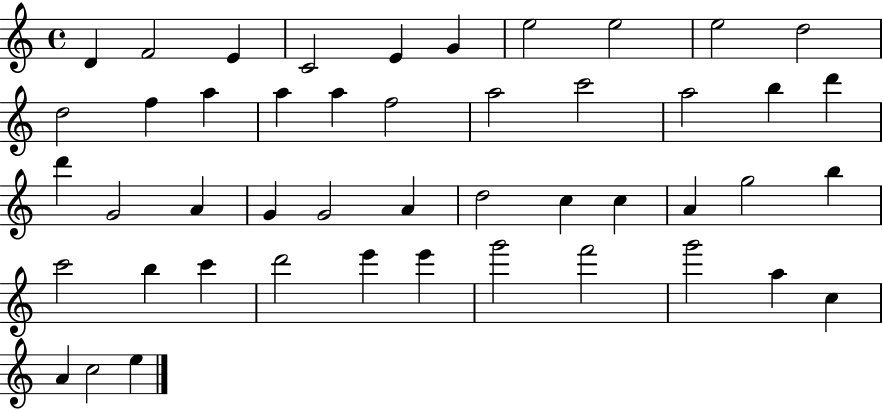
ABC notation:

X:1
T:
M:C
L:1/8
K:C
D2 F4 E2 | C4 E2 G2 | e4 e4 | e4 d4 |
d4 f2 a2 | a2 a2 f4 | a4 c'4 | a4 b2 d'2 |
d'2 G4 A2 | G2 G4 A2 | d4 c2 c2 | A2 g4 b2 |
c'4 b2 c'2 | d'4 e'2 e'2 | g'4 f'4 | g'4 a2 c2 |
A2 c4 e2 |]